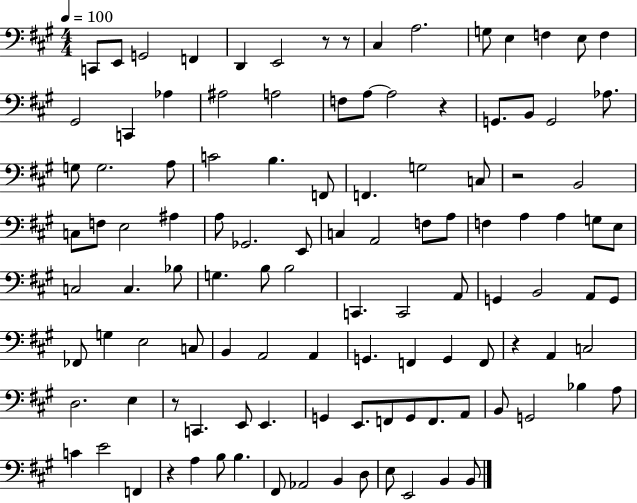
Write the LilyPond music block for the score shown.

{
  \clef bass
  \numericTimeSignature
  \time 4/4
  \key a \major
  \tempo 4 = 100
  c,8 e,8 g,2 f,4 | d,4 e,2 r8 r8 | cis4 a2. | g8 e4 f4 e8 f4 | \break gis,2 c,4 aes4 | ais2 a2 | f8 a8~ a2 r4 | g,8. b,8 g,2 aes8. | \break g8 g2. a8 | c'2 b4. f,8 | f,4. g2 c8 | r2 b,2 | \break c8 f8 e2 ais4 | a8 ges,2. e,8 | c4 a,2 f8 a8 | f4 a4 a4 g8 e8 | \break c2 c4. bes8 | g4. b8 b2 | c,4. c,2 a,8 | g,4 b,2 a,8 g,8 | \break fes,8 g4 e2 c8 | b,4 a,2 a,4 | g,4. f,4 g,4 f,8 | r4 a,4 c2 | \break d2. e4 | r8 c,4. e,8 e,4. | g,4 e,8. f,8 g,8 f,8. a,8 | b,8 g,2 bes4 a8 | \break c'4 e'2 f,4 | r4 a4 b8 b4. | fis,8 aes,2 b,4 d8 | e8 e,2 b,4 b,8 | \break \bar "|."
}